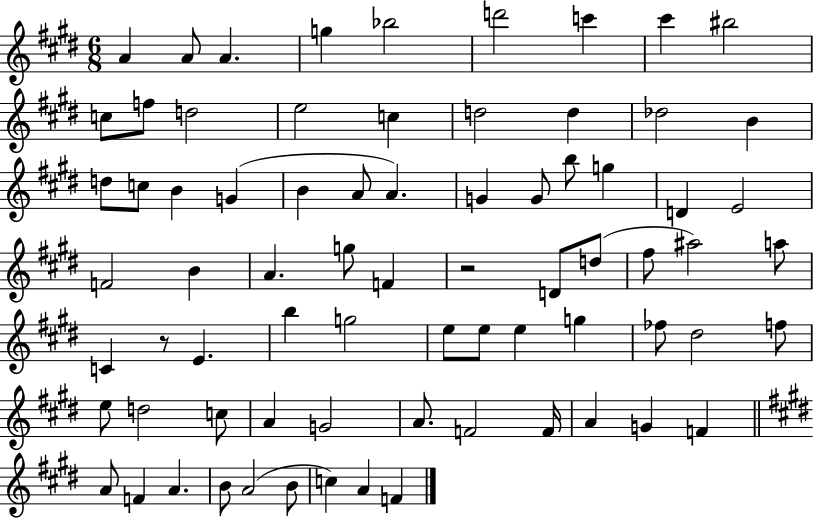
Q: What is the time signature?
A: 6/8